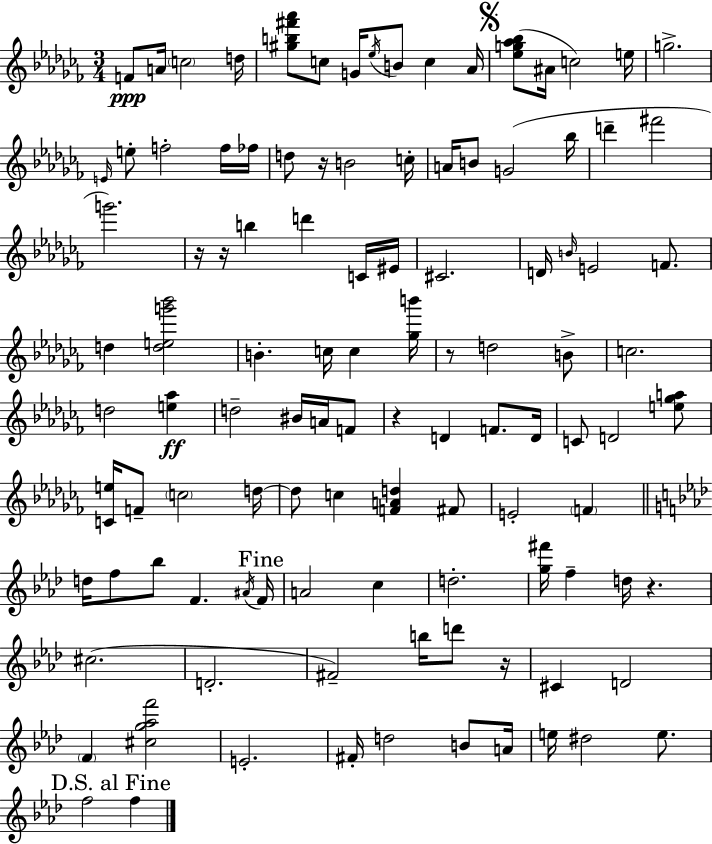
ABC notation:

X:1
T:
M:3/4
L:1/8
K:Abm
!ppp!=F =A/2 =c4 =d/2 | [^g=b^f'a'] =c =G/2 {/e/2} =B =c2 A/2 !segno!| ([e=gab] ^A/2 =c4) =e/2 | !accent!=g6 |
{=E/2} .=e .=f4 =f/2 _f/2 | =d z/2 =B4 .=c/2 | =A/2 =B (=G4 _b/2 | !tenuto!=d'2 ^f'4 |
=g'6) | z/2 z/2 =b2 =d'2 =C/2 ^E/2 | ^C6 | =D/2 {=B/2} =E4 =F3/2 |
=d2 [=d=e=g'b']4 | .=B3 =c/2 =c2 [g=b']/2 | z =d4 !accent!=B | =c6 |
=d4 !ff![=ea]2 | !tenuto!=d4 ^B/2 =A/2 =F | z2 =D2 =F3/2 =D/2 | =C =D4 [=eg=a] |
[=C=e]/2 !tenuto!=F =c4 =d/2- | =d =c2 [=F=A=d]2 ^F | .=E4 =F2 ||
K:Ab
=d/2 f b F3 {/^A/2} F/2 "^Fine"| =A4 c2 | .=d6 | [g^f']/2 !tenuto!=f2 =d/2 z3 |
(^c6 | .=D6 | !tenuto!^F4) =b/2 =d' z/2 | ^C2 =D4 |
F2 [^cgaf']4 | .=E6 | .^F/2 =d4 =B =A/2 | =e/2 ^d4 =e3/2 |
f4 f2 "^D.S. al Fine"|]